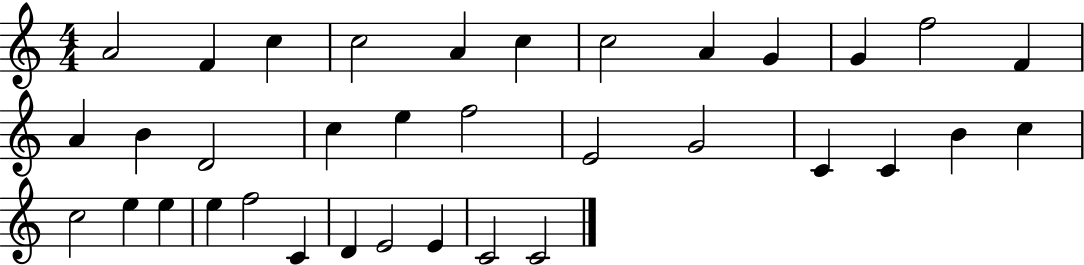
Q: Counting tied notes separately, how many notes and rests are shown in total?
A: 35